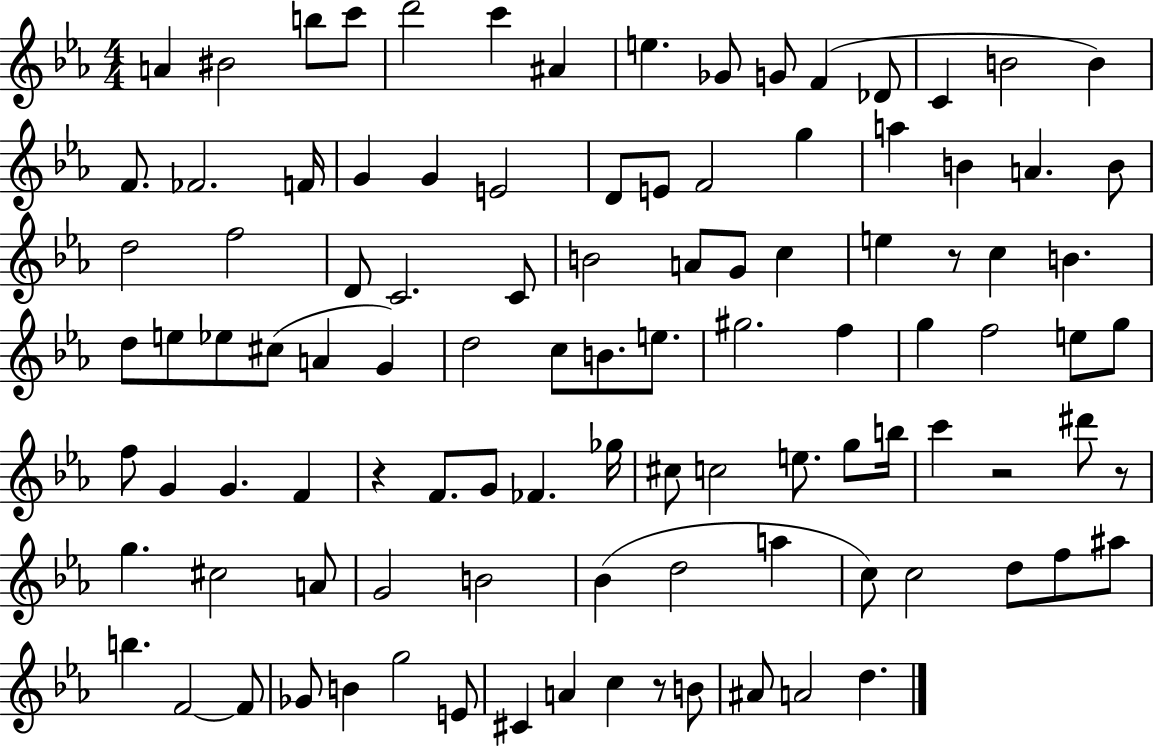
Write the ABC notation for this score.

X:1
T:
M:4/4
L:1/8
K:Eb
=A2 ^B4 =b c' | d'4 c'2 ^A2 | =e3 _G =G (F2 _D | C2 =B4 =B2) |
F3/2 _F6 =F/2 | G2 G2 =E4 | D =E F4 g2 | =a2 =B2 =A3 =B |
d4 f4 | D C6 C | =B4 =A G c2 | =e2 z c2 =B3 |
d =e _e (^c =A2 G2) | d4 c =B3/2 =e3/2 | ^g6 f2 | g2 f4 =e g |
f G2 G3 F2 | z2 F3/2 G _F3 _g/2 | ^c =c4 =e3/2 g =b/2 | c'2 z4 ^d' z |
g3 ^c4 =A | G4 =B4 | (B2 d4 =a2 | c) c4 d f ^a |
=b3 F4- F | _G =B2 =g4 =E | ^C2 =A2 =c2 z =B | ^A =A4 d3 |]